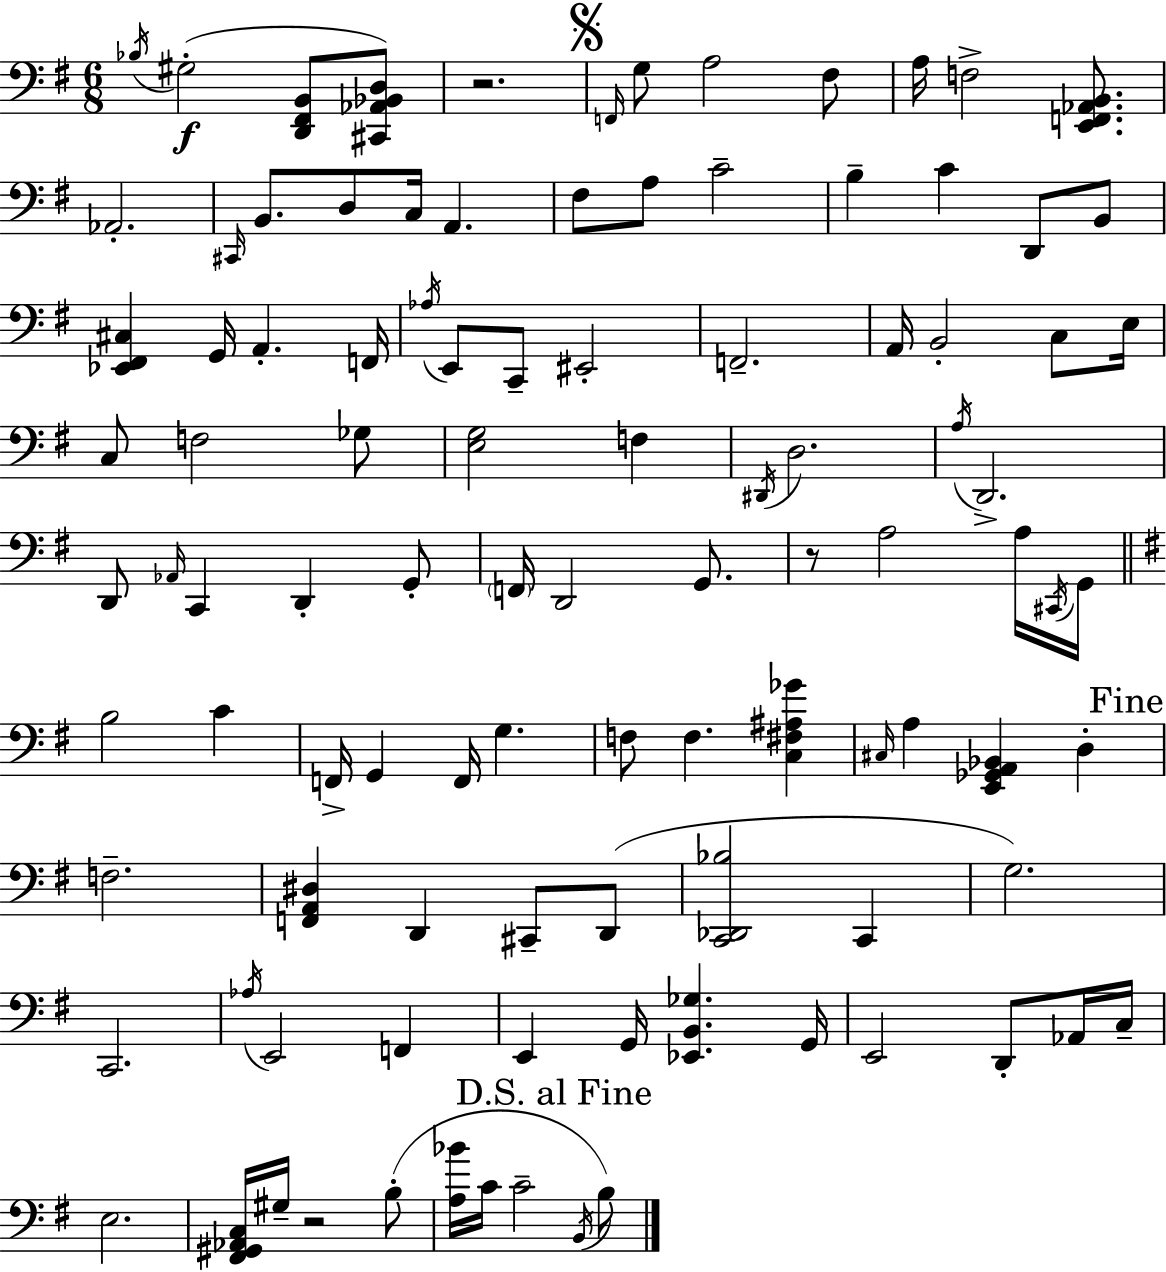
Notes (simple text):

{Bb3/s} G#3/h [D2,F#2,B2]/e [C#2,Ab2,Bb2,D3]/e R/h. {F2/s} G3/e A3/h F#3/e A3/s F3/h [E2,F2,Ab2,B2]/e. Ab2/h. {C#2/s} B2/e. D3/e C3/s A2/q. F#3/e A3/e C4/h B3/q C4/q D2/e B2/e [Eb2,F#2,C#3]/q G2/s A2/q. F2/s {Ab3/s} E2/e C2/e E#2/h F2/h. A2/s B2/h C3/e E3/s C3/e F3/h Gb3/e [E3,G3]/h F3/q {D#2/s} D3/h. {A3/s} D2/h. D2/e {Ab2/s} C2/q D2/q G2/e F2/s D2/h G2/e. R/e A3/h A3/s {C#2/s} G2/s B3/h C4/q F2/s G2/q F2/s G3/q. F3/e F3/q. [C3,F#3,A#3,Gb4]/q {C#3/s} A3/q [E2,Gb2,A2,Bb2]/q D3/q F3/h. [F2,A2,D#3]/q D2/q C#2/e D2/e [C2,Db2,Bb3]/h C2/q G3/h. C2/h. {Ab3/s} E2/h F2/q E2/q G2/s [Eb2,B2,Gb3]/q. G2/s E2/h D2/e Ab2/s C3/s E3/h. [F#2,G#2,Ab2,C3]/s G#3/s R/h B3/e [A3,Bb4]/s C4/s C4/h {B2/s} B3/e